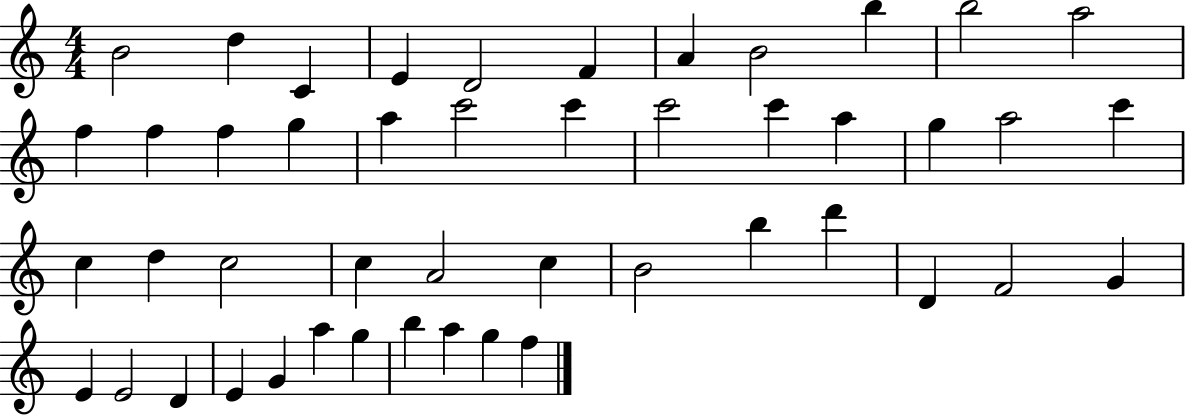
{
  \clef treble
  \numericTimeSignature
  \time 4/4
  \key c \major
  b'2 d''4 c'4 | e'4 d'2 f'4 | a'4 b'2 b''4 | b''2 a''2 | \break f''4 f''4 f''4 g''4 | a''4 c'''2 c'''4 | c'''2 c'''4 a''4 | g''4 a''2 c'''4 | \break c''4 d''4 c''2 | c''4 a'2 c''4 | b'2 b''4 d'''4 | d'4 f'2 g'4 | \break e'4 e'2 d'4 | e'4 g'4 a''4 g''4 | b''4 a''4 g''4 f''4 | \bar "|."
}